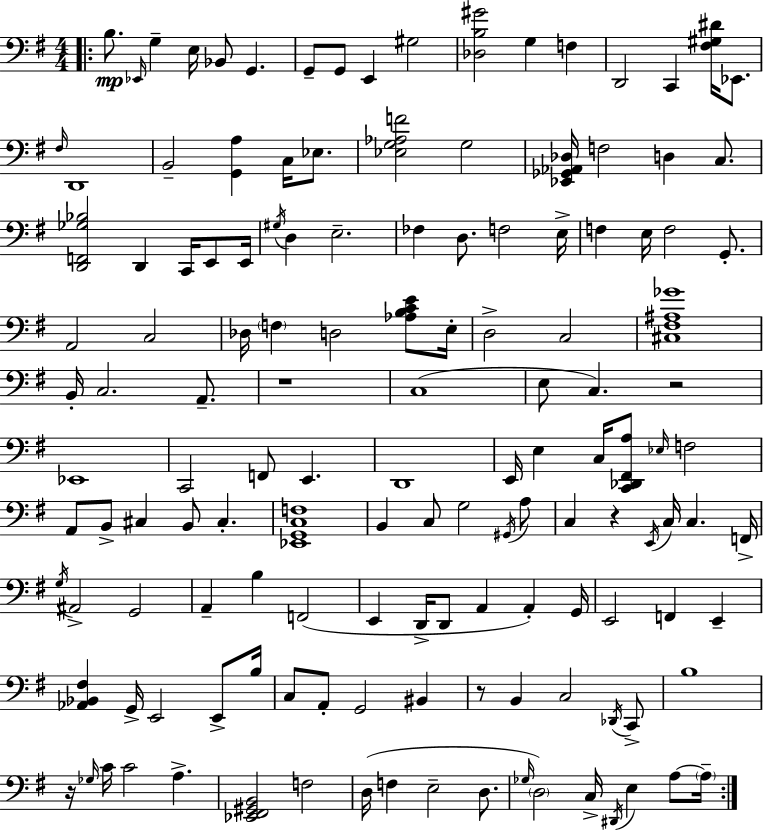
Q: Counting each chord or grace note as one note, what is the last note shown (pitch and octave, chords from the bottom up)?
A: A3